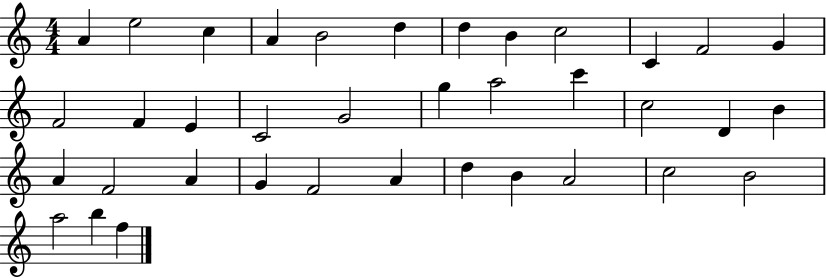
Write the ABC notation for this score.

X:1
T:
M:4/4
L:1/8
K:C
A2 e4 c2 | A2 B4 d2 | d2 B2 c4 | C2 F4 G2 |
F4 F2 E2 | C4 G4 | g2 a4 c'2 | c4 D2 B2 |
A2 F4 A2 | G2 F4 A2 | d2 B2 A4 | c4 B4 |
a4 b2 f2 |]